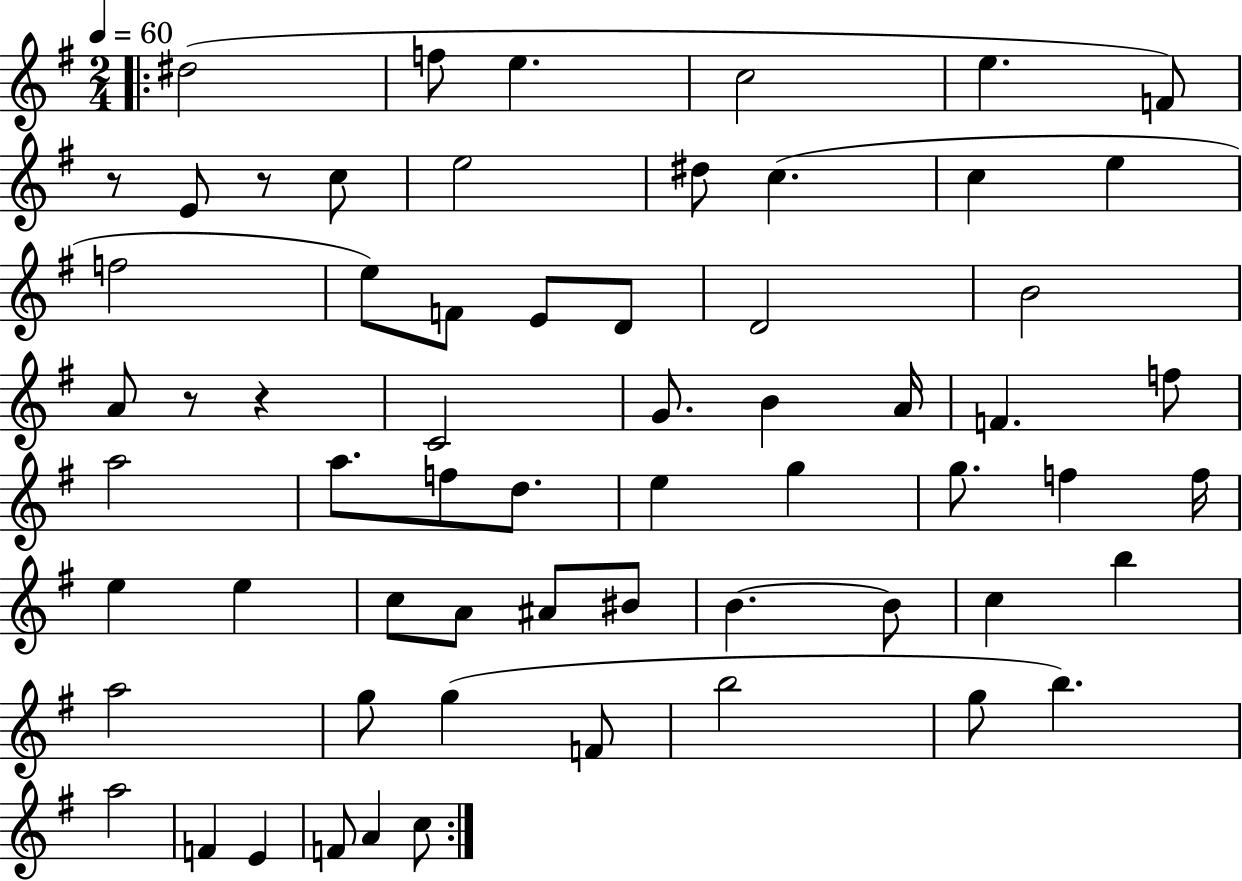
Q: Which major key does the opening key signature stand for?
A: G major